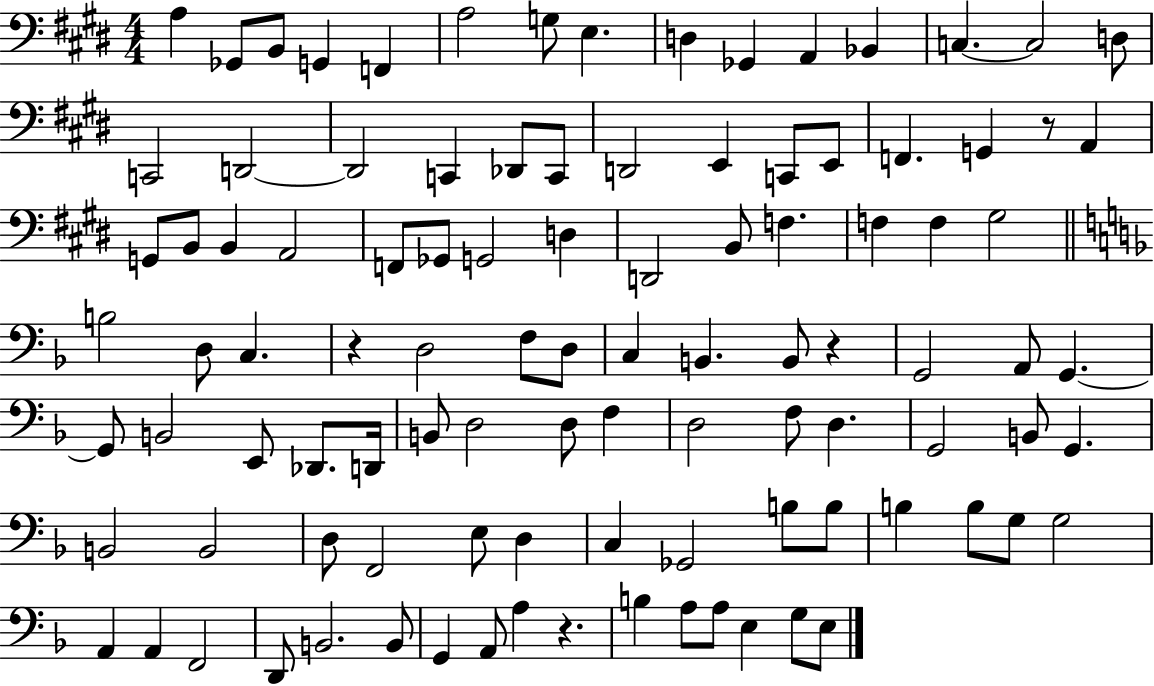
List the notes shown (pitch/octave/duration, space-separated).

A3/q Gb2/e B2/e G2/q F2/q A3/h G3/e E3/q. D3/q Gb2/q A2/q Bb2/q C3/q. C3/h D3/e C2/h D2/h D2/h C2/q Db2/e C2/e D2/h E2/q C2/e E2/e F2/q. G2/q R/e A2/q G2/e B2/e B2/q A2/h F2/e Gb2/e G2/h D3/q D2/h B2/e F3/q. F3/q F3/q G#3/h B3/h D3/e C3/q. R/q D3/h F3/e D3/e C3/q B2/q. B2/e R/q G2/h A2/e G2/q. G2/e B2/h E2/e Db2/e. D2/s B2/e D3/h D3/e F3/q D3/h F3/e D3/q. G2/h B2/e G2/q. B2/h B2/h D3/e F2/h E3/e D3/q C3/q Gb2/h B3/e B3/e B3/q B3/e G3/e G3/h A2/q A2/q F2/h D2/e B2/h. B2/e G2/q A2/e A3/q R/q. B3/q A3/e A3/e E3/q G3/e E3/e